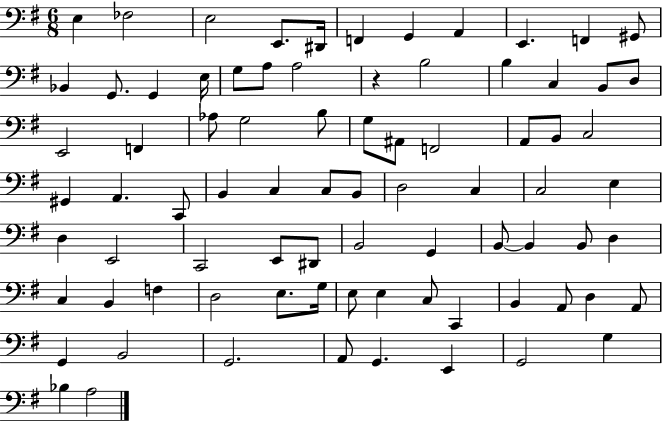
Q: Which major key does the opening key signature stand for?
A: G major